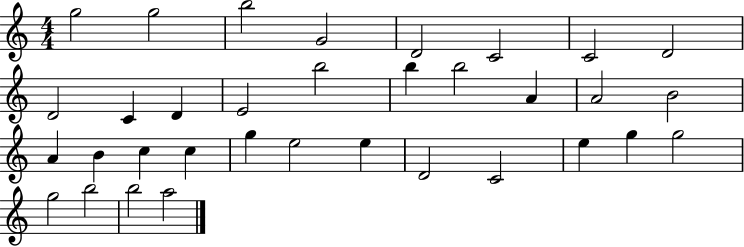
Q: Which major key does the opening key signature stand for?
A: C major